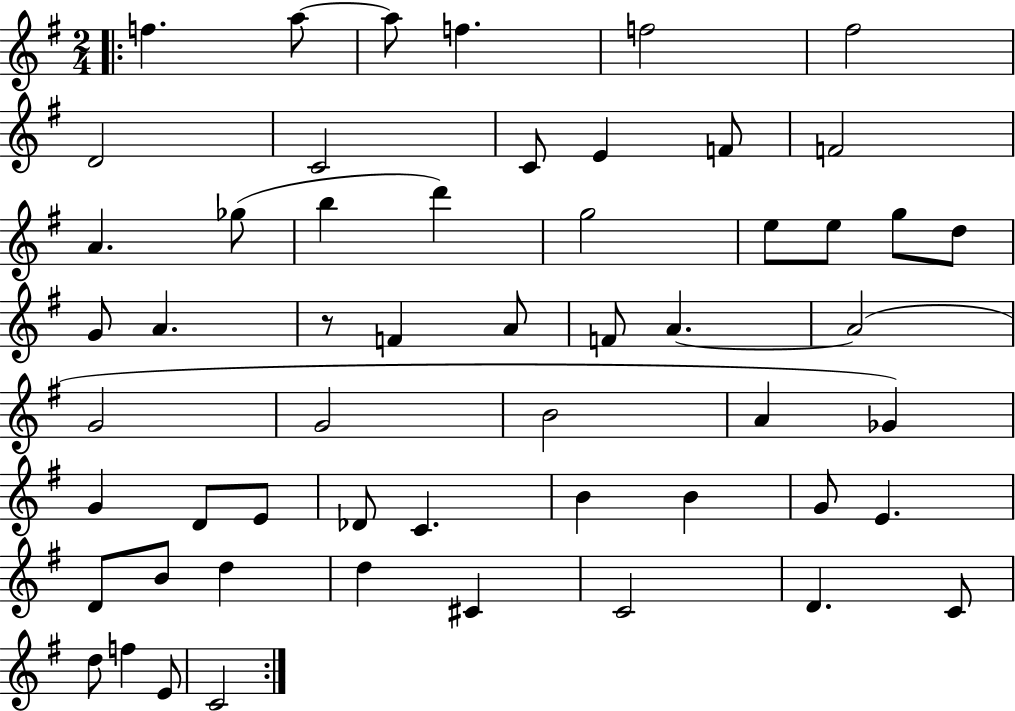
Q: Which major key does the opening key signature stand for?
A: G major